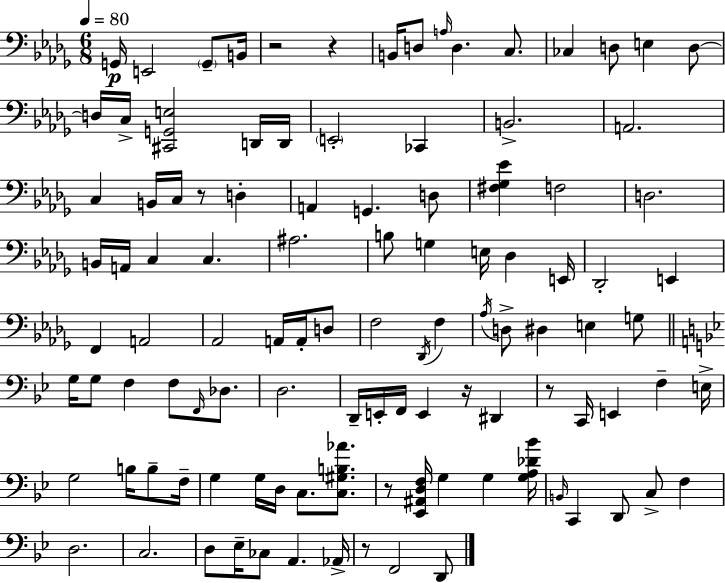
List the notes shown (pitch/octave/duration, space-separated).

G2/s E2/h G2/e B2/s R/h R/q B2/s D3/e {A3/s} D3/q. C3/e. Cb3/q D3/e E3/q D3/e D3/s C3/s [C#2,G2,E3]/h D2/s D2/s E2/h Cb2/q B2/h. A2/h. C3/q B2/s C3/s R/e D3/q A2/q G2/q. D3/e [F#3,Gb3,Eb4]/q F3/h D3/h. B2/s A2/s C3/q C3/q. A#3/h. B3/e G3/q E3/s Db3/q E2/s Db2/h E2/q F2/q A2/h Ab2/h A2/s A2/s D3/e F3/h {Db2/s} F3/q {Ab3/s} D3/e D#3/q E3/q G3/e G3/s G3/e F3/q F3/e {F2/s} Db3/e. D3/h. D2/s E2/s F2/s E2/q R/s D#2/q R/e C2/s E2/q F3/q E3/s G3/h B3/s B3/e F3/s G3/q G3/s D3/s C3/e. [C3,G#3,B3,Ab4]/e. R/e [Eb2,A#2,D3,F3]/s G3/q G3/q [G3,A3,Db4,Bb4]/s {B2/s} C2/q D2/e C3/e F3/q D3/h. C3/h. D3/e Eb3/s Cb3/e A2/q. Ab2/s R/e F2/h D2/e